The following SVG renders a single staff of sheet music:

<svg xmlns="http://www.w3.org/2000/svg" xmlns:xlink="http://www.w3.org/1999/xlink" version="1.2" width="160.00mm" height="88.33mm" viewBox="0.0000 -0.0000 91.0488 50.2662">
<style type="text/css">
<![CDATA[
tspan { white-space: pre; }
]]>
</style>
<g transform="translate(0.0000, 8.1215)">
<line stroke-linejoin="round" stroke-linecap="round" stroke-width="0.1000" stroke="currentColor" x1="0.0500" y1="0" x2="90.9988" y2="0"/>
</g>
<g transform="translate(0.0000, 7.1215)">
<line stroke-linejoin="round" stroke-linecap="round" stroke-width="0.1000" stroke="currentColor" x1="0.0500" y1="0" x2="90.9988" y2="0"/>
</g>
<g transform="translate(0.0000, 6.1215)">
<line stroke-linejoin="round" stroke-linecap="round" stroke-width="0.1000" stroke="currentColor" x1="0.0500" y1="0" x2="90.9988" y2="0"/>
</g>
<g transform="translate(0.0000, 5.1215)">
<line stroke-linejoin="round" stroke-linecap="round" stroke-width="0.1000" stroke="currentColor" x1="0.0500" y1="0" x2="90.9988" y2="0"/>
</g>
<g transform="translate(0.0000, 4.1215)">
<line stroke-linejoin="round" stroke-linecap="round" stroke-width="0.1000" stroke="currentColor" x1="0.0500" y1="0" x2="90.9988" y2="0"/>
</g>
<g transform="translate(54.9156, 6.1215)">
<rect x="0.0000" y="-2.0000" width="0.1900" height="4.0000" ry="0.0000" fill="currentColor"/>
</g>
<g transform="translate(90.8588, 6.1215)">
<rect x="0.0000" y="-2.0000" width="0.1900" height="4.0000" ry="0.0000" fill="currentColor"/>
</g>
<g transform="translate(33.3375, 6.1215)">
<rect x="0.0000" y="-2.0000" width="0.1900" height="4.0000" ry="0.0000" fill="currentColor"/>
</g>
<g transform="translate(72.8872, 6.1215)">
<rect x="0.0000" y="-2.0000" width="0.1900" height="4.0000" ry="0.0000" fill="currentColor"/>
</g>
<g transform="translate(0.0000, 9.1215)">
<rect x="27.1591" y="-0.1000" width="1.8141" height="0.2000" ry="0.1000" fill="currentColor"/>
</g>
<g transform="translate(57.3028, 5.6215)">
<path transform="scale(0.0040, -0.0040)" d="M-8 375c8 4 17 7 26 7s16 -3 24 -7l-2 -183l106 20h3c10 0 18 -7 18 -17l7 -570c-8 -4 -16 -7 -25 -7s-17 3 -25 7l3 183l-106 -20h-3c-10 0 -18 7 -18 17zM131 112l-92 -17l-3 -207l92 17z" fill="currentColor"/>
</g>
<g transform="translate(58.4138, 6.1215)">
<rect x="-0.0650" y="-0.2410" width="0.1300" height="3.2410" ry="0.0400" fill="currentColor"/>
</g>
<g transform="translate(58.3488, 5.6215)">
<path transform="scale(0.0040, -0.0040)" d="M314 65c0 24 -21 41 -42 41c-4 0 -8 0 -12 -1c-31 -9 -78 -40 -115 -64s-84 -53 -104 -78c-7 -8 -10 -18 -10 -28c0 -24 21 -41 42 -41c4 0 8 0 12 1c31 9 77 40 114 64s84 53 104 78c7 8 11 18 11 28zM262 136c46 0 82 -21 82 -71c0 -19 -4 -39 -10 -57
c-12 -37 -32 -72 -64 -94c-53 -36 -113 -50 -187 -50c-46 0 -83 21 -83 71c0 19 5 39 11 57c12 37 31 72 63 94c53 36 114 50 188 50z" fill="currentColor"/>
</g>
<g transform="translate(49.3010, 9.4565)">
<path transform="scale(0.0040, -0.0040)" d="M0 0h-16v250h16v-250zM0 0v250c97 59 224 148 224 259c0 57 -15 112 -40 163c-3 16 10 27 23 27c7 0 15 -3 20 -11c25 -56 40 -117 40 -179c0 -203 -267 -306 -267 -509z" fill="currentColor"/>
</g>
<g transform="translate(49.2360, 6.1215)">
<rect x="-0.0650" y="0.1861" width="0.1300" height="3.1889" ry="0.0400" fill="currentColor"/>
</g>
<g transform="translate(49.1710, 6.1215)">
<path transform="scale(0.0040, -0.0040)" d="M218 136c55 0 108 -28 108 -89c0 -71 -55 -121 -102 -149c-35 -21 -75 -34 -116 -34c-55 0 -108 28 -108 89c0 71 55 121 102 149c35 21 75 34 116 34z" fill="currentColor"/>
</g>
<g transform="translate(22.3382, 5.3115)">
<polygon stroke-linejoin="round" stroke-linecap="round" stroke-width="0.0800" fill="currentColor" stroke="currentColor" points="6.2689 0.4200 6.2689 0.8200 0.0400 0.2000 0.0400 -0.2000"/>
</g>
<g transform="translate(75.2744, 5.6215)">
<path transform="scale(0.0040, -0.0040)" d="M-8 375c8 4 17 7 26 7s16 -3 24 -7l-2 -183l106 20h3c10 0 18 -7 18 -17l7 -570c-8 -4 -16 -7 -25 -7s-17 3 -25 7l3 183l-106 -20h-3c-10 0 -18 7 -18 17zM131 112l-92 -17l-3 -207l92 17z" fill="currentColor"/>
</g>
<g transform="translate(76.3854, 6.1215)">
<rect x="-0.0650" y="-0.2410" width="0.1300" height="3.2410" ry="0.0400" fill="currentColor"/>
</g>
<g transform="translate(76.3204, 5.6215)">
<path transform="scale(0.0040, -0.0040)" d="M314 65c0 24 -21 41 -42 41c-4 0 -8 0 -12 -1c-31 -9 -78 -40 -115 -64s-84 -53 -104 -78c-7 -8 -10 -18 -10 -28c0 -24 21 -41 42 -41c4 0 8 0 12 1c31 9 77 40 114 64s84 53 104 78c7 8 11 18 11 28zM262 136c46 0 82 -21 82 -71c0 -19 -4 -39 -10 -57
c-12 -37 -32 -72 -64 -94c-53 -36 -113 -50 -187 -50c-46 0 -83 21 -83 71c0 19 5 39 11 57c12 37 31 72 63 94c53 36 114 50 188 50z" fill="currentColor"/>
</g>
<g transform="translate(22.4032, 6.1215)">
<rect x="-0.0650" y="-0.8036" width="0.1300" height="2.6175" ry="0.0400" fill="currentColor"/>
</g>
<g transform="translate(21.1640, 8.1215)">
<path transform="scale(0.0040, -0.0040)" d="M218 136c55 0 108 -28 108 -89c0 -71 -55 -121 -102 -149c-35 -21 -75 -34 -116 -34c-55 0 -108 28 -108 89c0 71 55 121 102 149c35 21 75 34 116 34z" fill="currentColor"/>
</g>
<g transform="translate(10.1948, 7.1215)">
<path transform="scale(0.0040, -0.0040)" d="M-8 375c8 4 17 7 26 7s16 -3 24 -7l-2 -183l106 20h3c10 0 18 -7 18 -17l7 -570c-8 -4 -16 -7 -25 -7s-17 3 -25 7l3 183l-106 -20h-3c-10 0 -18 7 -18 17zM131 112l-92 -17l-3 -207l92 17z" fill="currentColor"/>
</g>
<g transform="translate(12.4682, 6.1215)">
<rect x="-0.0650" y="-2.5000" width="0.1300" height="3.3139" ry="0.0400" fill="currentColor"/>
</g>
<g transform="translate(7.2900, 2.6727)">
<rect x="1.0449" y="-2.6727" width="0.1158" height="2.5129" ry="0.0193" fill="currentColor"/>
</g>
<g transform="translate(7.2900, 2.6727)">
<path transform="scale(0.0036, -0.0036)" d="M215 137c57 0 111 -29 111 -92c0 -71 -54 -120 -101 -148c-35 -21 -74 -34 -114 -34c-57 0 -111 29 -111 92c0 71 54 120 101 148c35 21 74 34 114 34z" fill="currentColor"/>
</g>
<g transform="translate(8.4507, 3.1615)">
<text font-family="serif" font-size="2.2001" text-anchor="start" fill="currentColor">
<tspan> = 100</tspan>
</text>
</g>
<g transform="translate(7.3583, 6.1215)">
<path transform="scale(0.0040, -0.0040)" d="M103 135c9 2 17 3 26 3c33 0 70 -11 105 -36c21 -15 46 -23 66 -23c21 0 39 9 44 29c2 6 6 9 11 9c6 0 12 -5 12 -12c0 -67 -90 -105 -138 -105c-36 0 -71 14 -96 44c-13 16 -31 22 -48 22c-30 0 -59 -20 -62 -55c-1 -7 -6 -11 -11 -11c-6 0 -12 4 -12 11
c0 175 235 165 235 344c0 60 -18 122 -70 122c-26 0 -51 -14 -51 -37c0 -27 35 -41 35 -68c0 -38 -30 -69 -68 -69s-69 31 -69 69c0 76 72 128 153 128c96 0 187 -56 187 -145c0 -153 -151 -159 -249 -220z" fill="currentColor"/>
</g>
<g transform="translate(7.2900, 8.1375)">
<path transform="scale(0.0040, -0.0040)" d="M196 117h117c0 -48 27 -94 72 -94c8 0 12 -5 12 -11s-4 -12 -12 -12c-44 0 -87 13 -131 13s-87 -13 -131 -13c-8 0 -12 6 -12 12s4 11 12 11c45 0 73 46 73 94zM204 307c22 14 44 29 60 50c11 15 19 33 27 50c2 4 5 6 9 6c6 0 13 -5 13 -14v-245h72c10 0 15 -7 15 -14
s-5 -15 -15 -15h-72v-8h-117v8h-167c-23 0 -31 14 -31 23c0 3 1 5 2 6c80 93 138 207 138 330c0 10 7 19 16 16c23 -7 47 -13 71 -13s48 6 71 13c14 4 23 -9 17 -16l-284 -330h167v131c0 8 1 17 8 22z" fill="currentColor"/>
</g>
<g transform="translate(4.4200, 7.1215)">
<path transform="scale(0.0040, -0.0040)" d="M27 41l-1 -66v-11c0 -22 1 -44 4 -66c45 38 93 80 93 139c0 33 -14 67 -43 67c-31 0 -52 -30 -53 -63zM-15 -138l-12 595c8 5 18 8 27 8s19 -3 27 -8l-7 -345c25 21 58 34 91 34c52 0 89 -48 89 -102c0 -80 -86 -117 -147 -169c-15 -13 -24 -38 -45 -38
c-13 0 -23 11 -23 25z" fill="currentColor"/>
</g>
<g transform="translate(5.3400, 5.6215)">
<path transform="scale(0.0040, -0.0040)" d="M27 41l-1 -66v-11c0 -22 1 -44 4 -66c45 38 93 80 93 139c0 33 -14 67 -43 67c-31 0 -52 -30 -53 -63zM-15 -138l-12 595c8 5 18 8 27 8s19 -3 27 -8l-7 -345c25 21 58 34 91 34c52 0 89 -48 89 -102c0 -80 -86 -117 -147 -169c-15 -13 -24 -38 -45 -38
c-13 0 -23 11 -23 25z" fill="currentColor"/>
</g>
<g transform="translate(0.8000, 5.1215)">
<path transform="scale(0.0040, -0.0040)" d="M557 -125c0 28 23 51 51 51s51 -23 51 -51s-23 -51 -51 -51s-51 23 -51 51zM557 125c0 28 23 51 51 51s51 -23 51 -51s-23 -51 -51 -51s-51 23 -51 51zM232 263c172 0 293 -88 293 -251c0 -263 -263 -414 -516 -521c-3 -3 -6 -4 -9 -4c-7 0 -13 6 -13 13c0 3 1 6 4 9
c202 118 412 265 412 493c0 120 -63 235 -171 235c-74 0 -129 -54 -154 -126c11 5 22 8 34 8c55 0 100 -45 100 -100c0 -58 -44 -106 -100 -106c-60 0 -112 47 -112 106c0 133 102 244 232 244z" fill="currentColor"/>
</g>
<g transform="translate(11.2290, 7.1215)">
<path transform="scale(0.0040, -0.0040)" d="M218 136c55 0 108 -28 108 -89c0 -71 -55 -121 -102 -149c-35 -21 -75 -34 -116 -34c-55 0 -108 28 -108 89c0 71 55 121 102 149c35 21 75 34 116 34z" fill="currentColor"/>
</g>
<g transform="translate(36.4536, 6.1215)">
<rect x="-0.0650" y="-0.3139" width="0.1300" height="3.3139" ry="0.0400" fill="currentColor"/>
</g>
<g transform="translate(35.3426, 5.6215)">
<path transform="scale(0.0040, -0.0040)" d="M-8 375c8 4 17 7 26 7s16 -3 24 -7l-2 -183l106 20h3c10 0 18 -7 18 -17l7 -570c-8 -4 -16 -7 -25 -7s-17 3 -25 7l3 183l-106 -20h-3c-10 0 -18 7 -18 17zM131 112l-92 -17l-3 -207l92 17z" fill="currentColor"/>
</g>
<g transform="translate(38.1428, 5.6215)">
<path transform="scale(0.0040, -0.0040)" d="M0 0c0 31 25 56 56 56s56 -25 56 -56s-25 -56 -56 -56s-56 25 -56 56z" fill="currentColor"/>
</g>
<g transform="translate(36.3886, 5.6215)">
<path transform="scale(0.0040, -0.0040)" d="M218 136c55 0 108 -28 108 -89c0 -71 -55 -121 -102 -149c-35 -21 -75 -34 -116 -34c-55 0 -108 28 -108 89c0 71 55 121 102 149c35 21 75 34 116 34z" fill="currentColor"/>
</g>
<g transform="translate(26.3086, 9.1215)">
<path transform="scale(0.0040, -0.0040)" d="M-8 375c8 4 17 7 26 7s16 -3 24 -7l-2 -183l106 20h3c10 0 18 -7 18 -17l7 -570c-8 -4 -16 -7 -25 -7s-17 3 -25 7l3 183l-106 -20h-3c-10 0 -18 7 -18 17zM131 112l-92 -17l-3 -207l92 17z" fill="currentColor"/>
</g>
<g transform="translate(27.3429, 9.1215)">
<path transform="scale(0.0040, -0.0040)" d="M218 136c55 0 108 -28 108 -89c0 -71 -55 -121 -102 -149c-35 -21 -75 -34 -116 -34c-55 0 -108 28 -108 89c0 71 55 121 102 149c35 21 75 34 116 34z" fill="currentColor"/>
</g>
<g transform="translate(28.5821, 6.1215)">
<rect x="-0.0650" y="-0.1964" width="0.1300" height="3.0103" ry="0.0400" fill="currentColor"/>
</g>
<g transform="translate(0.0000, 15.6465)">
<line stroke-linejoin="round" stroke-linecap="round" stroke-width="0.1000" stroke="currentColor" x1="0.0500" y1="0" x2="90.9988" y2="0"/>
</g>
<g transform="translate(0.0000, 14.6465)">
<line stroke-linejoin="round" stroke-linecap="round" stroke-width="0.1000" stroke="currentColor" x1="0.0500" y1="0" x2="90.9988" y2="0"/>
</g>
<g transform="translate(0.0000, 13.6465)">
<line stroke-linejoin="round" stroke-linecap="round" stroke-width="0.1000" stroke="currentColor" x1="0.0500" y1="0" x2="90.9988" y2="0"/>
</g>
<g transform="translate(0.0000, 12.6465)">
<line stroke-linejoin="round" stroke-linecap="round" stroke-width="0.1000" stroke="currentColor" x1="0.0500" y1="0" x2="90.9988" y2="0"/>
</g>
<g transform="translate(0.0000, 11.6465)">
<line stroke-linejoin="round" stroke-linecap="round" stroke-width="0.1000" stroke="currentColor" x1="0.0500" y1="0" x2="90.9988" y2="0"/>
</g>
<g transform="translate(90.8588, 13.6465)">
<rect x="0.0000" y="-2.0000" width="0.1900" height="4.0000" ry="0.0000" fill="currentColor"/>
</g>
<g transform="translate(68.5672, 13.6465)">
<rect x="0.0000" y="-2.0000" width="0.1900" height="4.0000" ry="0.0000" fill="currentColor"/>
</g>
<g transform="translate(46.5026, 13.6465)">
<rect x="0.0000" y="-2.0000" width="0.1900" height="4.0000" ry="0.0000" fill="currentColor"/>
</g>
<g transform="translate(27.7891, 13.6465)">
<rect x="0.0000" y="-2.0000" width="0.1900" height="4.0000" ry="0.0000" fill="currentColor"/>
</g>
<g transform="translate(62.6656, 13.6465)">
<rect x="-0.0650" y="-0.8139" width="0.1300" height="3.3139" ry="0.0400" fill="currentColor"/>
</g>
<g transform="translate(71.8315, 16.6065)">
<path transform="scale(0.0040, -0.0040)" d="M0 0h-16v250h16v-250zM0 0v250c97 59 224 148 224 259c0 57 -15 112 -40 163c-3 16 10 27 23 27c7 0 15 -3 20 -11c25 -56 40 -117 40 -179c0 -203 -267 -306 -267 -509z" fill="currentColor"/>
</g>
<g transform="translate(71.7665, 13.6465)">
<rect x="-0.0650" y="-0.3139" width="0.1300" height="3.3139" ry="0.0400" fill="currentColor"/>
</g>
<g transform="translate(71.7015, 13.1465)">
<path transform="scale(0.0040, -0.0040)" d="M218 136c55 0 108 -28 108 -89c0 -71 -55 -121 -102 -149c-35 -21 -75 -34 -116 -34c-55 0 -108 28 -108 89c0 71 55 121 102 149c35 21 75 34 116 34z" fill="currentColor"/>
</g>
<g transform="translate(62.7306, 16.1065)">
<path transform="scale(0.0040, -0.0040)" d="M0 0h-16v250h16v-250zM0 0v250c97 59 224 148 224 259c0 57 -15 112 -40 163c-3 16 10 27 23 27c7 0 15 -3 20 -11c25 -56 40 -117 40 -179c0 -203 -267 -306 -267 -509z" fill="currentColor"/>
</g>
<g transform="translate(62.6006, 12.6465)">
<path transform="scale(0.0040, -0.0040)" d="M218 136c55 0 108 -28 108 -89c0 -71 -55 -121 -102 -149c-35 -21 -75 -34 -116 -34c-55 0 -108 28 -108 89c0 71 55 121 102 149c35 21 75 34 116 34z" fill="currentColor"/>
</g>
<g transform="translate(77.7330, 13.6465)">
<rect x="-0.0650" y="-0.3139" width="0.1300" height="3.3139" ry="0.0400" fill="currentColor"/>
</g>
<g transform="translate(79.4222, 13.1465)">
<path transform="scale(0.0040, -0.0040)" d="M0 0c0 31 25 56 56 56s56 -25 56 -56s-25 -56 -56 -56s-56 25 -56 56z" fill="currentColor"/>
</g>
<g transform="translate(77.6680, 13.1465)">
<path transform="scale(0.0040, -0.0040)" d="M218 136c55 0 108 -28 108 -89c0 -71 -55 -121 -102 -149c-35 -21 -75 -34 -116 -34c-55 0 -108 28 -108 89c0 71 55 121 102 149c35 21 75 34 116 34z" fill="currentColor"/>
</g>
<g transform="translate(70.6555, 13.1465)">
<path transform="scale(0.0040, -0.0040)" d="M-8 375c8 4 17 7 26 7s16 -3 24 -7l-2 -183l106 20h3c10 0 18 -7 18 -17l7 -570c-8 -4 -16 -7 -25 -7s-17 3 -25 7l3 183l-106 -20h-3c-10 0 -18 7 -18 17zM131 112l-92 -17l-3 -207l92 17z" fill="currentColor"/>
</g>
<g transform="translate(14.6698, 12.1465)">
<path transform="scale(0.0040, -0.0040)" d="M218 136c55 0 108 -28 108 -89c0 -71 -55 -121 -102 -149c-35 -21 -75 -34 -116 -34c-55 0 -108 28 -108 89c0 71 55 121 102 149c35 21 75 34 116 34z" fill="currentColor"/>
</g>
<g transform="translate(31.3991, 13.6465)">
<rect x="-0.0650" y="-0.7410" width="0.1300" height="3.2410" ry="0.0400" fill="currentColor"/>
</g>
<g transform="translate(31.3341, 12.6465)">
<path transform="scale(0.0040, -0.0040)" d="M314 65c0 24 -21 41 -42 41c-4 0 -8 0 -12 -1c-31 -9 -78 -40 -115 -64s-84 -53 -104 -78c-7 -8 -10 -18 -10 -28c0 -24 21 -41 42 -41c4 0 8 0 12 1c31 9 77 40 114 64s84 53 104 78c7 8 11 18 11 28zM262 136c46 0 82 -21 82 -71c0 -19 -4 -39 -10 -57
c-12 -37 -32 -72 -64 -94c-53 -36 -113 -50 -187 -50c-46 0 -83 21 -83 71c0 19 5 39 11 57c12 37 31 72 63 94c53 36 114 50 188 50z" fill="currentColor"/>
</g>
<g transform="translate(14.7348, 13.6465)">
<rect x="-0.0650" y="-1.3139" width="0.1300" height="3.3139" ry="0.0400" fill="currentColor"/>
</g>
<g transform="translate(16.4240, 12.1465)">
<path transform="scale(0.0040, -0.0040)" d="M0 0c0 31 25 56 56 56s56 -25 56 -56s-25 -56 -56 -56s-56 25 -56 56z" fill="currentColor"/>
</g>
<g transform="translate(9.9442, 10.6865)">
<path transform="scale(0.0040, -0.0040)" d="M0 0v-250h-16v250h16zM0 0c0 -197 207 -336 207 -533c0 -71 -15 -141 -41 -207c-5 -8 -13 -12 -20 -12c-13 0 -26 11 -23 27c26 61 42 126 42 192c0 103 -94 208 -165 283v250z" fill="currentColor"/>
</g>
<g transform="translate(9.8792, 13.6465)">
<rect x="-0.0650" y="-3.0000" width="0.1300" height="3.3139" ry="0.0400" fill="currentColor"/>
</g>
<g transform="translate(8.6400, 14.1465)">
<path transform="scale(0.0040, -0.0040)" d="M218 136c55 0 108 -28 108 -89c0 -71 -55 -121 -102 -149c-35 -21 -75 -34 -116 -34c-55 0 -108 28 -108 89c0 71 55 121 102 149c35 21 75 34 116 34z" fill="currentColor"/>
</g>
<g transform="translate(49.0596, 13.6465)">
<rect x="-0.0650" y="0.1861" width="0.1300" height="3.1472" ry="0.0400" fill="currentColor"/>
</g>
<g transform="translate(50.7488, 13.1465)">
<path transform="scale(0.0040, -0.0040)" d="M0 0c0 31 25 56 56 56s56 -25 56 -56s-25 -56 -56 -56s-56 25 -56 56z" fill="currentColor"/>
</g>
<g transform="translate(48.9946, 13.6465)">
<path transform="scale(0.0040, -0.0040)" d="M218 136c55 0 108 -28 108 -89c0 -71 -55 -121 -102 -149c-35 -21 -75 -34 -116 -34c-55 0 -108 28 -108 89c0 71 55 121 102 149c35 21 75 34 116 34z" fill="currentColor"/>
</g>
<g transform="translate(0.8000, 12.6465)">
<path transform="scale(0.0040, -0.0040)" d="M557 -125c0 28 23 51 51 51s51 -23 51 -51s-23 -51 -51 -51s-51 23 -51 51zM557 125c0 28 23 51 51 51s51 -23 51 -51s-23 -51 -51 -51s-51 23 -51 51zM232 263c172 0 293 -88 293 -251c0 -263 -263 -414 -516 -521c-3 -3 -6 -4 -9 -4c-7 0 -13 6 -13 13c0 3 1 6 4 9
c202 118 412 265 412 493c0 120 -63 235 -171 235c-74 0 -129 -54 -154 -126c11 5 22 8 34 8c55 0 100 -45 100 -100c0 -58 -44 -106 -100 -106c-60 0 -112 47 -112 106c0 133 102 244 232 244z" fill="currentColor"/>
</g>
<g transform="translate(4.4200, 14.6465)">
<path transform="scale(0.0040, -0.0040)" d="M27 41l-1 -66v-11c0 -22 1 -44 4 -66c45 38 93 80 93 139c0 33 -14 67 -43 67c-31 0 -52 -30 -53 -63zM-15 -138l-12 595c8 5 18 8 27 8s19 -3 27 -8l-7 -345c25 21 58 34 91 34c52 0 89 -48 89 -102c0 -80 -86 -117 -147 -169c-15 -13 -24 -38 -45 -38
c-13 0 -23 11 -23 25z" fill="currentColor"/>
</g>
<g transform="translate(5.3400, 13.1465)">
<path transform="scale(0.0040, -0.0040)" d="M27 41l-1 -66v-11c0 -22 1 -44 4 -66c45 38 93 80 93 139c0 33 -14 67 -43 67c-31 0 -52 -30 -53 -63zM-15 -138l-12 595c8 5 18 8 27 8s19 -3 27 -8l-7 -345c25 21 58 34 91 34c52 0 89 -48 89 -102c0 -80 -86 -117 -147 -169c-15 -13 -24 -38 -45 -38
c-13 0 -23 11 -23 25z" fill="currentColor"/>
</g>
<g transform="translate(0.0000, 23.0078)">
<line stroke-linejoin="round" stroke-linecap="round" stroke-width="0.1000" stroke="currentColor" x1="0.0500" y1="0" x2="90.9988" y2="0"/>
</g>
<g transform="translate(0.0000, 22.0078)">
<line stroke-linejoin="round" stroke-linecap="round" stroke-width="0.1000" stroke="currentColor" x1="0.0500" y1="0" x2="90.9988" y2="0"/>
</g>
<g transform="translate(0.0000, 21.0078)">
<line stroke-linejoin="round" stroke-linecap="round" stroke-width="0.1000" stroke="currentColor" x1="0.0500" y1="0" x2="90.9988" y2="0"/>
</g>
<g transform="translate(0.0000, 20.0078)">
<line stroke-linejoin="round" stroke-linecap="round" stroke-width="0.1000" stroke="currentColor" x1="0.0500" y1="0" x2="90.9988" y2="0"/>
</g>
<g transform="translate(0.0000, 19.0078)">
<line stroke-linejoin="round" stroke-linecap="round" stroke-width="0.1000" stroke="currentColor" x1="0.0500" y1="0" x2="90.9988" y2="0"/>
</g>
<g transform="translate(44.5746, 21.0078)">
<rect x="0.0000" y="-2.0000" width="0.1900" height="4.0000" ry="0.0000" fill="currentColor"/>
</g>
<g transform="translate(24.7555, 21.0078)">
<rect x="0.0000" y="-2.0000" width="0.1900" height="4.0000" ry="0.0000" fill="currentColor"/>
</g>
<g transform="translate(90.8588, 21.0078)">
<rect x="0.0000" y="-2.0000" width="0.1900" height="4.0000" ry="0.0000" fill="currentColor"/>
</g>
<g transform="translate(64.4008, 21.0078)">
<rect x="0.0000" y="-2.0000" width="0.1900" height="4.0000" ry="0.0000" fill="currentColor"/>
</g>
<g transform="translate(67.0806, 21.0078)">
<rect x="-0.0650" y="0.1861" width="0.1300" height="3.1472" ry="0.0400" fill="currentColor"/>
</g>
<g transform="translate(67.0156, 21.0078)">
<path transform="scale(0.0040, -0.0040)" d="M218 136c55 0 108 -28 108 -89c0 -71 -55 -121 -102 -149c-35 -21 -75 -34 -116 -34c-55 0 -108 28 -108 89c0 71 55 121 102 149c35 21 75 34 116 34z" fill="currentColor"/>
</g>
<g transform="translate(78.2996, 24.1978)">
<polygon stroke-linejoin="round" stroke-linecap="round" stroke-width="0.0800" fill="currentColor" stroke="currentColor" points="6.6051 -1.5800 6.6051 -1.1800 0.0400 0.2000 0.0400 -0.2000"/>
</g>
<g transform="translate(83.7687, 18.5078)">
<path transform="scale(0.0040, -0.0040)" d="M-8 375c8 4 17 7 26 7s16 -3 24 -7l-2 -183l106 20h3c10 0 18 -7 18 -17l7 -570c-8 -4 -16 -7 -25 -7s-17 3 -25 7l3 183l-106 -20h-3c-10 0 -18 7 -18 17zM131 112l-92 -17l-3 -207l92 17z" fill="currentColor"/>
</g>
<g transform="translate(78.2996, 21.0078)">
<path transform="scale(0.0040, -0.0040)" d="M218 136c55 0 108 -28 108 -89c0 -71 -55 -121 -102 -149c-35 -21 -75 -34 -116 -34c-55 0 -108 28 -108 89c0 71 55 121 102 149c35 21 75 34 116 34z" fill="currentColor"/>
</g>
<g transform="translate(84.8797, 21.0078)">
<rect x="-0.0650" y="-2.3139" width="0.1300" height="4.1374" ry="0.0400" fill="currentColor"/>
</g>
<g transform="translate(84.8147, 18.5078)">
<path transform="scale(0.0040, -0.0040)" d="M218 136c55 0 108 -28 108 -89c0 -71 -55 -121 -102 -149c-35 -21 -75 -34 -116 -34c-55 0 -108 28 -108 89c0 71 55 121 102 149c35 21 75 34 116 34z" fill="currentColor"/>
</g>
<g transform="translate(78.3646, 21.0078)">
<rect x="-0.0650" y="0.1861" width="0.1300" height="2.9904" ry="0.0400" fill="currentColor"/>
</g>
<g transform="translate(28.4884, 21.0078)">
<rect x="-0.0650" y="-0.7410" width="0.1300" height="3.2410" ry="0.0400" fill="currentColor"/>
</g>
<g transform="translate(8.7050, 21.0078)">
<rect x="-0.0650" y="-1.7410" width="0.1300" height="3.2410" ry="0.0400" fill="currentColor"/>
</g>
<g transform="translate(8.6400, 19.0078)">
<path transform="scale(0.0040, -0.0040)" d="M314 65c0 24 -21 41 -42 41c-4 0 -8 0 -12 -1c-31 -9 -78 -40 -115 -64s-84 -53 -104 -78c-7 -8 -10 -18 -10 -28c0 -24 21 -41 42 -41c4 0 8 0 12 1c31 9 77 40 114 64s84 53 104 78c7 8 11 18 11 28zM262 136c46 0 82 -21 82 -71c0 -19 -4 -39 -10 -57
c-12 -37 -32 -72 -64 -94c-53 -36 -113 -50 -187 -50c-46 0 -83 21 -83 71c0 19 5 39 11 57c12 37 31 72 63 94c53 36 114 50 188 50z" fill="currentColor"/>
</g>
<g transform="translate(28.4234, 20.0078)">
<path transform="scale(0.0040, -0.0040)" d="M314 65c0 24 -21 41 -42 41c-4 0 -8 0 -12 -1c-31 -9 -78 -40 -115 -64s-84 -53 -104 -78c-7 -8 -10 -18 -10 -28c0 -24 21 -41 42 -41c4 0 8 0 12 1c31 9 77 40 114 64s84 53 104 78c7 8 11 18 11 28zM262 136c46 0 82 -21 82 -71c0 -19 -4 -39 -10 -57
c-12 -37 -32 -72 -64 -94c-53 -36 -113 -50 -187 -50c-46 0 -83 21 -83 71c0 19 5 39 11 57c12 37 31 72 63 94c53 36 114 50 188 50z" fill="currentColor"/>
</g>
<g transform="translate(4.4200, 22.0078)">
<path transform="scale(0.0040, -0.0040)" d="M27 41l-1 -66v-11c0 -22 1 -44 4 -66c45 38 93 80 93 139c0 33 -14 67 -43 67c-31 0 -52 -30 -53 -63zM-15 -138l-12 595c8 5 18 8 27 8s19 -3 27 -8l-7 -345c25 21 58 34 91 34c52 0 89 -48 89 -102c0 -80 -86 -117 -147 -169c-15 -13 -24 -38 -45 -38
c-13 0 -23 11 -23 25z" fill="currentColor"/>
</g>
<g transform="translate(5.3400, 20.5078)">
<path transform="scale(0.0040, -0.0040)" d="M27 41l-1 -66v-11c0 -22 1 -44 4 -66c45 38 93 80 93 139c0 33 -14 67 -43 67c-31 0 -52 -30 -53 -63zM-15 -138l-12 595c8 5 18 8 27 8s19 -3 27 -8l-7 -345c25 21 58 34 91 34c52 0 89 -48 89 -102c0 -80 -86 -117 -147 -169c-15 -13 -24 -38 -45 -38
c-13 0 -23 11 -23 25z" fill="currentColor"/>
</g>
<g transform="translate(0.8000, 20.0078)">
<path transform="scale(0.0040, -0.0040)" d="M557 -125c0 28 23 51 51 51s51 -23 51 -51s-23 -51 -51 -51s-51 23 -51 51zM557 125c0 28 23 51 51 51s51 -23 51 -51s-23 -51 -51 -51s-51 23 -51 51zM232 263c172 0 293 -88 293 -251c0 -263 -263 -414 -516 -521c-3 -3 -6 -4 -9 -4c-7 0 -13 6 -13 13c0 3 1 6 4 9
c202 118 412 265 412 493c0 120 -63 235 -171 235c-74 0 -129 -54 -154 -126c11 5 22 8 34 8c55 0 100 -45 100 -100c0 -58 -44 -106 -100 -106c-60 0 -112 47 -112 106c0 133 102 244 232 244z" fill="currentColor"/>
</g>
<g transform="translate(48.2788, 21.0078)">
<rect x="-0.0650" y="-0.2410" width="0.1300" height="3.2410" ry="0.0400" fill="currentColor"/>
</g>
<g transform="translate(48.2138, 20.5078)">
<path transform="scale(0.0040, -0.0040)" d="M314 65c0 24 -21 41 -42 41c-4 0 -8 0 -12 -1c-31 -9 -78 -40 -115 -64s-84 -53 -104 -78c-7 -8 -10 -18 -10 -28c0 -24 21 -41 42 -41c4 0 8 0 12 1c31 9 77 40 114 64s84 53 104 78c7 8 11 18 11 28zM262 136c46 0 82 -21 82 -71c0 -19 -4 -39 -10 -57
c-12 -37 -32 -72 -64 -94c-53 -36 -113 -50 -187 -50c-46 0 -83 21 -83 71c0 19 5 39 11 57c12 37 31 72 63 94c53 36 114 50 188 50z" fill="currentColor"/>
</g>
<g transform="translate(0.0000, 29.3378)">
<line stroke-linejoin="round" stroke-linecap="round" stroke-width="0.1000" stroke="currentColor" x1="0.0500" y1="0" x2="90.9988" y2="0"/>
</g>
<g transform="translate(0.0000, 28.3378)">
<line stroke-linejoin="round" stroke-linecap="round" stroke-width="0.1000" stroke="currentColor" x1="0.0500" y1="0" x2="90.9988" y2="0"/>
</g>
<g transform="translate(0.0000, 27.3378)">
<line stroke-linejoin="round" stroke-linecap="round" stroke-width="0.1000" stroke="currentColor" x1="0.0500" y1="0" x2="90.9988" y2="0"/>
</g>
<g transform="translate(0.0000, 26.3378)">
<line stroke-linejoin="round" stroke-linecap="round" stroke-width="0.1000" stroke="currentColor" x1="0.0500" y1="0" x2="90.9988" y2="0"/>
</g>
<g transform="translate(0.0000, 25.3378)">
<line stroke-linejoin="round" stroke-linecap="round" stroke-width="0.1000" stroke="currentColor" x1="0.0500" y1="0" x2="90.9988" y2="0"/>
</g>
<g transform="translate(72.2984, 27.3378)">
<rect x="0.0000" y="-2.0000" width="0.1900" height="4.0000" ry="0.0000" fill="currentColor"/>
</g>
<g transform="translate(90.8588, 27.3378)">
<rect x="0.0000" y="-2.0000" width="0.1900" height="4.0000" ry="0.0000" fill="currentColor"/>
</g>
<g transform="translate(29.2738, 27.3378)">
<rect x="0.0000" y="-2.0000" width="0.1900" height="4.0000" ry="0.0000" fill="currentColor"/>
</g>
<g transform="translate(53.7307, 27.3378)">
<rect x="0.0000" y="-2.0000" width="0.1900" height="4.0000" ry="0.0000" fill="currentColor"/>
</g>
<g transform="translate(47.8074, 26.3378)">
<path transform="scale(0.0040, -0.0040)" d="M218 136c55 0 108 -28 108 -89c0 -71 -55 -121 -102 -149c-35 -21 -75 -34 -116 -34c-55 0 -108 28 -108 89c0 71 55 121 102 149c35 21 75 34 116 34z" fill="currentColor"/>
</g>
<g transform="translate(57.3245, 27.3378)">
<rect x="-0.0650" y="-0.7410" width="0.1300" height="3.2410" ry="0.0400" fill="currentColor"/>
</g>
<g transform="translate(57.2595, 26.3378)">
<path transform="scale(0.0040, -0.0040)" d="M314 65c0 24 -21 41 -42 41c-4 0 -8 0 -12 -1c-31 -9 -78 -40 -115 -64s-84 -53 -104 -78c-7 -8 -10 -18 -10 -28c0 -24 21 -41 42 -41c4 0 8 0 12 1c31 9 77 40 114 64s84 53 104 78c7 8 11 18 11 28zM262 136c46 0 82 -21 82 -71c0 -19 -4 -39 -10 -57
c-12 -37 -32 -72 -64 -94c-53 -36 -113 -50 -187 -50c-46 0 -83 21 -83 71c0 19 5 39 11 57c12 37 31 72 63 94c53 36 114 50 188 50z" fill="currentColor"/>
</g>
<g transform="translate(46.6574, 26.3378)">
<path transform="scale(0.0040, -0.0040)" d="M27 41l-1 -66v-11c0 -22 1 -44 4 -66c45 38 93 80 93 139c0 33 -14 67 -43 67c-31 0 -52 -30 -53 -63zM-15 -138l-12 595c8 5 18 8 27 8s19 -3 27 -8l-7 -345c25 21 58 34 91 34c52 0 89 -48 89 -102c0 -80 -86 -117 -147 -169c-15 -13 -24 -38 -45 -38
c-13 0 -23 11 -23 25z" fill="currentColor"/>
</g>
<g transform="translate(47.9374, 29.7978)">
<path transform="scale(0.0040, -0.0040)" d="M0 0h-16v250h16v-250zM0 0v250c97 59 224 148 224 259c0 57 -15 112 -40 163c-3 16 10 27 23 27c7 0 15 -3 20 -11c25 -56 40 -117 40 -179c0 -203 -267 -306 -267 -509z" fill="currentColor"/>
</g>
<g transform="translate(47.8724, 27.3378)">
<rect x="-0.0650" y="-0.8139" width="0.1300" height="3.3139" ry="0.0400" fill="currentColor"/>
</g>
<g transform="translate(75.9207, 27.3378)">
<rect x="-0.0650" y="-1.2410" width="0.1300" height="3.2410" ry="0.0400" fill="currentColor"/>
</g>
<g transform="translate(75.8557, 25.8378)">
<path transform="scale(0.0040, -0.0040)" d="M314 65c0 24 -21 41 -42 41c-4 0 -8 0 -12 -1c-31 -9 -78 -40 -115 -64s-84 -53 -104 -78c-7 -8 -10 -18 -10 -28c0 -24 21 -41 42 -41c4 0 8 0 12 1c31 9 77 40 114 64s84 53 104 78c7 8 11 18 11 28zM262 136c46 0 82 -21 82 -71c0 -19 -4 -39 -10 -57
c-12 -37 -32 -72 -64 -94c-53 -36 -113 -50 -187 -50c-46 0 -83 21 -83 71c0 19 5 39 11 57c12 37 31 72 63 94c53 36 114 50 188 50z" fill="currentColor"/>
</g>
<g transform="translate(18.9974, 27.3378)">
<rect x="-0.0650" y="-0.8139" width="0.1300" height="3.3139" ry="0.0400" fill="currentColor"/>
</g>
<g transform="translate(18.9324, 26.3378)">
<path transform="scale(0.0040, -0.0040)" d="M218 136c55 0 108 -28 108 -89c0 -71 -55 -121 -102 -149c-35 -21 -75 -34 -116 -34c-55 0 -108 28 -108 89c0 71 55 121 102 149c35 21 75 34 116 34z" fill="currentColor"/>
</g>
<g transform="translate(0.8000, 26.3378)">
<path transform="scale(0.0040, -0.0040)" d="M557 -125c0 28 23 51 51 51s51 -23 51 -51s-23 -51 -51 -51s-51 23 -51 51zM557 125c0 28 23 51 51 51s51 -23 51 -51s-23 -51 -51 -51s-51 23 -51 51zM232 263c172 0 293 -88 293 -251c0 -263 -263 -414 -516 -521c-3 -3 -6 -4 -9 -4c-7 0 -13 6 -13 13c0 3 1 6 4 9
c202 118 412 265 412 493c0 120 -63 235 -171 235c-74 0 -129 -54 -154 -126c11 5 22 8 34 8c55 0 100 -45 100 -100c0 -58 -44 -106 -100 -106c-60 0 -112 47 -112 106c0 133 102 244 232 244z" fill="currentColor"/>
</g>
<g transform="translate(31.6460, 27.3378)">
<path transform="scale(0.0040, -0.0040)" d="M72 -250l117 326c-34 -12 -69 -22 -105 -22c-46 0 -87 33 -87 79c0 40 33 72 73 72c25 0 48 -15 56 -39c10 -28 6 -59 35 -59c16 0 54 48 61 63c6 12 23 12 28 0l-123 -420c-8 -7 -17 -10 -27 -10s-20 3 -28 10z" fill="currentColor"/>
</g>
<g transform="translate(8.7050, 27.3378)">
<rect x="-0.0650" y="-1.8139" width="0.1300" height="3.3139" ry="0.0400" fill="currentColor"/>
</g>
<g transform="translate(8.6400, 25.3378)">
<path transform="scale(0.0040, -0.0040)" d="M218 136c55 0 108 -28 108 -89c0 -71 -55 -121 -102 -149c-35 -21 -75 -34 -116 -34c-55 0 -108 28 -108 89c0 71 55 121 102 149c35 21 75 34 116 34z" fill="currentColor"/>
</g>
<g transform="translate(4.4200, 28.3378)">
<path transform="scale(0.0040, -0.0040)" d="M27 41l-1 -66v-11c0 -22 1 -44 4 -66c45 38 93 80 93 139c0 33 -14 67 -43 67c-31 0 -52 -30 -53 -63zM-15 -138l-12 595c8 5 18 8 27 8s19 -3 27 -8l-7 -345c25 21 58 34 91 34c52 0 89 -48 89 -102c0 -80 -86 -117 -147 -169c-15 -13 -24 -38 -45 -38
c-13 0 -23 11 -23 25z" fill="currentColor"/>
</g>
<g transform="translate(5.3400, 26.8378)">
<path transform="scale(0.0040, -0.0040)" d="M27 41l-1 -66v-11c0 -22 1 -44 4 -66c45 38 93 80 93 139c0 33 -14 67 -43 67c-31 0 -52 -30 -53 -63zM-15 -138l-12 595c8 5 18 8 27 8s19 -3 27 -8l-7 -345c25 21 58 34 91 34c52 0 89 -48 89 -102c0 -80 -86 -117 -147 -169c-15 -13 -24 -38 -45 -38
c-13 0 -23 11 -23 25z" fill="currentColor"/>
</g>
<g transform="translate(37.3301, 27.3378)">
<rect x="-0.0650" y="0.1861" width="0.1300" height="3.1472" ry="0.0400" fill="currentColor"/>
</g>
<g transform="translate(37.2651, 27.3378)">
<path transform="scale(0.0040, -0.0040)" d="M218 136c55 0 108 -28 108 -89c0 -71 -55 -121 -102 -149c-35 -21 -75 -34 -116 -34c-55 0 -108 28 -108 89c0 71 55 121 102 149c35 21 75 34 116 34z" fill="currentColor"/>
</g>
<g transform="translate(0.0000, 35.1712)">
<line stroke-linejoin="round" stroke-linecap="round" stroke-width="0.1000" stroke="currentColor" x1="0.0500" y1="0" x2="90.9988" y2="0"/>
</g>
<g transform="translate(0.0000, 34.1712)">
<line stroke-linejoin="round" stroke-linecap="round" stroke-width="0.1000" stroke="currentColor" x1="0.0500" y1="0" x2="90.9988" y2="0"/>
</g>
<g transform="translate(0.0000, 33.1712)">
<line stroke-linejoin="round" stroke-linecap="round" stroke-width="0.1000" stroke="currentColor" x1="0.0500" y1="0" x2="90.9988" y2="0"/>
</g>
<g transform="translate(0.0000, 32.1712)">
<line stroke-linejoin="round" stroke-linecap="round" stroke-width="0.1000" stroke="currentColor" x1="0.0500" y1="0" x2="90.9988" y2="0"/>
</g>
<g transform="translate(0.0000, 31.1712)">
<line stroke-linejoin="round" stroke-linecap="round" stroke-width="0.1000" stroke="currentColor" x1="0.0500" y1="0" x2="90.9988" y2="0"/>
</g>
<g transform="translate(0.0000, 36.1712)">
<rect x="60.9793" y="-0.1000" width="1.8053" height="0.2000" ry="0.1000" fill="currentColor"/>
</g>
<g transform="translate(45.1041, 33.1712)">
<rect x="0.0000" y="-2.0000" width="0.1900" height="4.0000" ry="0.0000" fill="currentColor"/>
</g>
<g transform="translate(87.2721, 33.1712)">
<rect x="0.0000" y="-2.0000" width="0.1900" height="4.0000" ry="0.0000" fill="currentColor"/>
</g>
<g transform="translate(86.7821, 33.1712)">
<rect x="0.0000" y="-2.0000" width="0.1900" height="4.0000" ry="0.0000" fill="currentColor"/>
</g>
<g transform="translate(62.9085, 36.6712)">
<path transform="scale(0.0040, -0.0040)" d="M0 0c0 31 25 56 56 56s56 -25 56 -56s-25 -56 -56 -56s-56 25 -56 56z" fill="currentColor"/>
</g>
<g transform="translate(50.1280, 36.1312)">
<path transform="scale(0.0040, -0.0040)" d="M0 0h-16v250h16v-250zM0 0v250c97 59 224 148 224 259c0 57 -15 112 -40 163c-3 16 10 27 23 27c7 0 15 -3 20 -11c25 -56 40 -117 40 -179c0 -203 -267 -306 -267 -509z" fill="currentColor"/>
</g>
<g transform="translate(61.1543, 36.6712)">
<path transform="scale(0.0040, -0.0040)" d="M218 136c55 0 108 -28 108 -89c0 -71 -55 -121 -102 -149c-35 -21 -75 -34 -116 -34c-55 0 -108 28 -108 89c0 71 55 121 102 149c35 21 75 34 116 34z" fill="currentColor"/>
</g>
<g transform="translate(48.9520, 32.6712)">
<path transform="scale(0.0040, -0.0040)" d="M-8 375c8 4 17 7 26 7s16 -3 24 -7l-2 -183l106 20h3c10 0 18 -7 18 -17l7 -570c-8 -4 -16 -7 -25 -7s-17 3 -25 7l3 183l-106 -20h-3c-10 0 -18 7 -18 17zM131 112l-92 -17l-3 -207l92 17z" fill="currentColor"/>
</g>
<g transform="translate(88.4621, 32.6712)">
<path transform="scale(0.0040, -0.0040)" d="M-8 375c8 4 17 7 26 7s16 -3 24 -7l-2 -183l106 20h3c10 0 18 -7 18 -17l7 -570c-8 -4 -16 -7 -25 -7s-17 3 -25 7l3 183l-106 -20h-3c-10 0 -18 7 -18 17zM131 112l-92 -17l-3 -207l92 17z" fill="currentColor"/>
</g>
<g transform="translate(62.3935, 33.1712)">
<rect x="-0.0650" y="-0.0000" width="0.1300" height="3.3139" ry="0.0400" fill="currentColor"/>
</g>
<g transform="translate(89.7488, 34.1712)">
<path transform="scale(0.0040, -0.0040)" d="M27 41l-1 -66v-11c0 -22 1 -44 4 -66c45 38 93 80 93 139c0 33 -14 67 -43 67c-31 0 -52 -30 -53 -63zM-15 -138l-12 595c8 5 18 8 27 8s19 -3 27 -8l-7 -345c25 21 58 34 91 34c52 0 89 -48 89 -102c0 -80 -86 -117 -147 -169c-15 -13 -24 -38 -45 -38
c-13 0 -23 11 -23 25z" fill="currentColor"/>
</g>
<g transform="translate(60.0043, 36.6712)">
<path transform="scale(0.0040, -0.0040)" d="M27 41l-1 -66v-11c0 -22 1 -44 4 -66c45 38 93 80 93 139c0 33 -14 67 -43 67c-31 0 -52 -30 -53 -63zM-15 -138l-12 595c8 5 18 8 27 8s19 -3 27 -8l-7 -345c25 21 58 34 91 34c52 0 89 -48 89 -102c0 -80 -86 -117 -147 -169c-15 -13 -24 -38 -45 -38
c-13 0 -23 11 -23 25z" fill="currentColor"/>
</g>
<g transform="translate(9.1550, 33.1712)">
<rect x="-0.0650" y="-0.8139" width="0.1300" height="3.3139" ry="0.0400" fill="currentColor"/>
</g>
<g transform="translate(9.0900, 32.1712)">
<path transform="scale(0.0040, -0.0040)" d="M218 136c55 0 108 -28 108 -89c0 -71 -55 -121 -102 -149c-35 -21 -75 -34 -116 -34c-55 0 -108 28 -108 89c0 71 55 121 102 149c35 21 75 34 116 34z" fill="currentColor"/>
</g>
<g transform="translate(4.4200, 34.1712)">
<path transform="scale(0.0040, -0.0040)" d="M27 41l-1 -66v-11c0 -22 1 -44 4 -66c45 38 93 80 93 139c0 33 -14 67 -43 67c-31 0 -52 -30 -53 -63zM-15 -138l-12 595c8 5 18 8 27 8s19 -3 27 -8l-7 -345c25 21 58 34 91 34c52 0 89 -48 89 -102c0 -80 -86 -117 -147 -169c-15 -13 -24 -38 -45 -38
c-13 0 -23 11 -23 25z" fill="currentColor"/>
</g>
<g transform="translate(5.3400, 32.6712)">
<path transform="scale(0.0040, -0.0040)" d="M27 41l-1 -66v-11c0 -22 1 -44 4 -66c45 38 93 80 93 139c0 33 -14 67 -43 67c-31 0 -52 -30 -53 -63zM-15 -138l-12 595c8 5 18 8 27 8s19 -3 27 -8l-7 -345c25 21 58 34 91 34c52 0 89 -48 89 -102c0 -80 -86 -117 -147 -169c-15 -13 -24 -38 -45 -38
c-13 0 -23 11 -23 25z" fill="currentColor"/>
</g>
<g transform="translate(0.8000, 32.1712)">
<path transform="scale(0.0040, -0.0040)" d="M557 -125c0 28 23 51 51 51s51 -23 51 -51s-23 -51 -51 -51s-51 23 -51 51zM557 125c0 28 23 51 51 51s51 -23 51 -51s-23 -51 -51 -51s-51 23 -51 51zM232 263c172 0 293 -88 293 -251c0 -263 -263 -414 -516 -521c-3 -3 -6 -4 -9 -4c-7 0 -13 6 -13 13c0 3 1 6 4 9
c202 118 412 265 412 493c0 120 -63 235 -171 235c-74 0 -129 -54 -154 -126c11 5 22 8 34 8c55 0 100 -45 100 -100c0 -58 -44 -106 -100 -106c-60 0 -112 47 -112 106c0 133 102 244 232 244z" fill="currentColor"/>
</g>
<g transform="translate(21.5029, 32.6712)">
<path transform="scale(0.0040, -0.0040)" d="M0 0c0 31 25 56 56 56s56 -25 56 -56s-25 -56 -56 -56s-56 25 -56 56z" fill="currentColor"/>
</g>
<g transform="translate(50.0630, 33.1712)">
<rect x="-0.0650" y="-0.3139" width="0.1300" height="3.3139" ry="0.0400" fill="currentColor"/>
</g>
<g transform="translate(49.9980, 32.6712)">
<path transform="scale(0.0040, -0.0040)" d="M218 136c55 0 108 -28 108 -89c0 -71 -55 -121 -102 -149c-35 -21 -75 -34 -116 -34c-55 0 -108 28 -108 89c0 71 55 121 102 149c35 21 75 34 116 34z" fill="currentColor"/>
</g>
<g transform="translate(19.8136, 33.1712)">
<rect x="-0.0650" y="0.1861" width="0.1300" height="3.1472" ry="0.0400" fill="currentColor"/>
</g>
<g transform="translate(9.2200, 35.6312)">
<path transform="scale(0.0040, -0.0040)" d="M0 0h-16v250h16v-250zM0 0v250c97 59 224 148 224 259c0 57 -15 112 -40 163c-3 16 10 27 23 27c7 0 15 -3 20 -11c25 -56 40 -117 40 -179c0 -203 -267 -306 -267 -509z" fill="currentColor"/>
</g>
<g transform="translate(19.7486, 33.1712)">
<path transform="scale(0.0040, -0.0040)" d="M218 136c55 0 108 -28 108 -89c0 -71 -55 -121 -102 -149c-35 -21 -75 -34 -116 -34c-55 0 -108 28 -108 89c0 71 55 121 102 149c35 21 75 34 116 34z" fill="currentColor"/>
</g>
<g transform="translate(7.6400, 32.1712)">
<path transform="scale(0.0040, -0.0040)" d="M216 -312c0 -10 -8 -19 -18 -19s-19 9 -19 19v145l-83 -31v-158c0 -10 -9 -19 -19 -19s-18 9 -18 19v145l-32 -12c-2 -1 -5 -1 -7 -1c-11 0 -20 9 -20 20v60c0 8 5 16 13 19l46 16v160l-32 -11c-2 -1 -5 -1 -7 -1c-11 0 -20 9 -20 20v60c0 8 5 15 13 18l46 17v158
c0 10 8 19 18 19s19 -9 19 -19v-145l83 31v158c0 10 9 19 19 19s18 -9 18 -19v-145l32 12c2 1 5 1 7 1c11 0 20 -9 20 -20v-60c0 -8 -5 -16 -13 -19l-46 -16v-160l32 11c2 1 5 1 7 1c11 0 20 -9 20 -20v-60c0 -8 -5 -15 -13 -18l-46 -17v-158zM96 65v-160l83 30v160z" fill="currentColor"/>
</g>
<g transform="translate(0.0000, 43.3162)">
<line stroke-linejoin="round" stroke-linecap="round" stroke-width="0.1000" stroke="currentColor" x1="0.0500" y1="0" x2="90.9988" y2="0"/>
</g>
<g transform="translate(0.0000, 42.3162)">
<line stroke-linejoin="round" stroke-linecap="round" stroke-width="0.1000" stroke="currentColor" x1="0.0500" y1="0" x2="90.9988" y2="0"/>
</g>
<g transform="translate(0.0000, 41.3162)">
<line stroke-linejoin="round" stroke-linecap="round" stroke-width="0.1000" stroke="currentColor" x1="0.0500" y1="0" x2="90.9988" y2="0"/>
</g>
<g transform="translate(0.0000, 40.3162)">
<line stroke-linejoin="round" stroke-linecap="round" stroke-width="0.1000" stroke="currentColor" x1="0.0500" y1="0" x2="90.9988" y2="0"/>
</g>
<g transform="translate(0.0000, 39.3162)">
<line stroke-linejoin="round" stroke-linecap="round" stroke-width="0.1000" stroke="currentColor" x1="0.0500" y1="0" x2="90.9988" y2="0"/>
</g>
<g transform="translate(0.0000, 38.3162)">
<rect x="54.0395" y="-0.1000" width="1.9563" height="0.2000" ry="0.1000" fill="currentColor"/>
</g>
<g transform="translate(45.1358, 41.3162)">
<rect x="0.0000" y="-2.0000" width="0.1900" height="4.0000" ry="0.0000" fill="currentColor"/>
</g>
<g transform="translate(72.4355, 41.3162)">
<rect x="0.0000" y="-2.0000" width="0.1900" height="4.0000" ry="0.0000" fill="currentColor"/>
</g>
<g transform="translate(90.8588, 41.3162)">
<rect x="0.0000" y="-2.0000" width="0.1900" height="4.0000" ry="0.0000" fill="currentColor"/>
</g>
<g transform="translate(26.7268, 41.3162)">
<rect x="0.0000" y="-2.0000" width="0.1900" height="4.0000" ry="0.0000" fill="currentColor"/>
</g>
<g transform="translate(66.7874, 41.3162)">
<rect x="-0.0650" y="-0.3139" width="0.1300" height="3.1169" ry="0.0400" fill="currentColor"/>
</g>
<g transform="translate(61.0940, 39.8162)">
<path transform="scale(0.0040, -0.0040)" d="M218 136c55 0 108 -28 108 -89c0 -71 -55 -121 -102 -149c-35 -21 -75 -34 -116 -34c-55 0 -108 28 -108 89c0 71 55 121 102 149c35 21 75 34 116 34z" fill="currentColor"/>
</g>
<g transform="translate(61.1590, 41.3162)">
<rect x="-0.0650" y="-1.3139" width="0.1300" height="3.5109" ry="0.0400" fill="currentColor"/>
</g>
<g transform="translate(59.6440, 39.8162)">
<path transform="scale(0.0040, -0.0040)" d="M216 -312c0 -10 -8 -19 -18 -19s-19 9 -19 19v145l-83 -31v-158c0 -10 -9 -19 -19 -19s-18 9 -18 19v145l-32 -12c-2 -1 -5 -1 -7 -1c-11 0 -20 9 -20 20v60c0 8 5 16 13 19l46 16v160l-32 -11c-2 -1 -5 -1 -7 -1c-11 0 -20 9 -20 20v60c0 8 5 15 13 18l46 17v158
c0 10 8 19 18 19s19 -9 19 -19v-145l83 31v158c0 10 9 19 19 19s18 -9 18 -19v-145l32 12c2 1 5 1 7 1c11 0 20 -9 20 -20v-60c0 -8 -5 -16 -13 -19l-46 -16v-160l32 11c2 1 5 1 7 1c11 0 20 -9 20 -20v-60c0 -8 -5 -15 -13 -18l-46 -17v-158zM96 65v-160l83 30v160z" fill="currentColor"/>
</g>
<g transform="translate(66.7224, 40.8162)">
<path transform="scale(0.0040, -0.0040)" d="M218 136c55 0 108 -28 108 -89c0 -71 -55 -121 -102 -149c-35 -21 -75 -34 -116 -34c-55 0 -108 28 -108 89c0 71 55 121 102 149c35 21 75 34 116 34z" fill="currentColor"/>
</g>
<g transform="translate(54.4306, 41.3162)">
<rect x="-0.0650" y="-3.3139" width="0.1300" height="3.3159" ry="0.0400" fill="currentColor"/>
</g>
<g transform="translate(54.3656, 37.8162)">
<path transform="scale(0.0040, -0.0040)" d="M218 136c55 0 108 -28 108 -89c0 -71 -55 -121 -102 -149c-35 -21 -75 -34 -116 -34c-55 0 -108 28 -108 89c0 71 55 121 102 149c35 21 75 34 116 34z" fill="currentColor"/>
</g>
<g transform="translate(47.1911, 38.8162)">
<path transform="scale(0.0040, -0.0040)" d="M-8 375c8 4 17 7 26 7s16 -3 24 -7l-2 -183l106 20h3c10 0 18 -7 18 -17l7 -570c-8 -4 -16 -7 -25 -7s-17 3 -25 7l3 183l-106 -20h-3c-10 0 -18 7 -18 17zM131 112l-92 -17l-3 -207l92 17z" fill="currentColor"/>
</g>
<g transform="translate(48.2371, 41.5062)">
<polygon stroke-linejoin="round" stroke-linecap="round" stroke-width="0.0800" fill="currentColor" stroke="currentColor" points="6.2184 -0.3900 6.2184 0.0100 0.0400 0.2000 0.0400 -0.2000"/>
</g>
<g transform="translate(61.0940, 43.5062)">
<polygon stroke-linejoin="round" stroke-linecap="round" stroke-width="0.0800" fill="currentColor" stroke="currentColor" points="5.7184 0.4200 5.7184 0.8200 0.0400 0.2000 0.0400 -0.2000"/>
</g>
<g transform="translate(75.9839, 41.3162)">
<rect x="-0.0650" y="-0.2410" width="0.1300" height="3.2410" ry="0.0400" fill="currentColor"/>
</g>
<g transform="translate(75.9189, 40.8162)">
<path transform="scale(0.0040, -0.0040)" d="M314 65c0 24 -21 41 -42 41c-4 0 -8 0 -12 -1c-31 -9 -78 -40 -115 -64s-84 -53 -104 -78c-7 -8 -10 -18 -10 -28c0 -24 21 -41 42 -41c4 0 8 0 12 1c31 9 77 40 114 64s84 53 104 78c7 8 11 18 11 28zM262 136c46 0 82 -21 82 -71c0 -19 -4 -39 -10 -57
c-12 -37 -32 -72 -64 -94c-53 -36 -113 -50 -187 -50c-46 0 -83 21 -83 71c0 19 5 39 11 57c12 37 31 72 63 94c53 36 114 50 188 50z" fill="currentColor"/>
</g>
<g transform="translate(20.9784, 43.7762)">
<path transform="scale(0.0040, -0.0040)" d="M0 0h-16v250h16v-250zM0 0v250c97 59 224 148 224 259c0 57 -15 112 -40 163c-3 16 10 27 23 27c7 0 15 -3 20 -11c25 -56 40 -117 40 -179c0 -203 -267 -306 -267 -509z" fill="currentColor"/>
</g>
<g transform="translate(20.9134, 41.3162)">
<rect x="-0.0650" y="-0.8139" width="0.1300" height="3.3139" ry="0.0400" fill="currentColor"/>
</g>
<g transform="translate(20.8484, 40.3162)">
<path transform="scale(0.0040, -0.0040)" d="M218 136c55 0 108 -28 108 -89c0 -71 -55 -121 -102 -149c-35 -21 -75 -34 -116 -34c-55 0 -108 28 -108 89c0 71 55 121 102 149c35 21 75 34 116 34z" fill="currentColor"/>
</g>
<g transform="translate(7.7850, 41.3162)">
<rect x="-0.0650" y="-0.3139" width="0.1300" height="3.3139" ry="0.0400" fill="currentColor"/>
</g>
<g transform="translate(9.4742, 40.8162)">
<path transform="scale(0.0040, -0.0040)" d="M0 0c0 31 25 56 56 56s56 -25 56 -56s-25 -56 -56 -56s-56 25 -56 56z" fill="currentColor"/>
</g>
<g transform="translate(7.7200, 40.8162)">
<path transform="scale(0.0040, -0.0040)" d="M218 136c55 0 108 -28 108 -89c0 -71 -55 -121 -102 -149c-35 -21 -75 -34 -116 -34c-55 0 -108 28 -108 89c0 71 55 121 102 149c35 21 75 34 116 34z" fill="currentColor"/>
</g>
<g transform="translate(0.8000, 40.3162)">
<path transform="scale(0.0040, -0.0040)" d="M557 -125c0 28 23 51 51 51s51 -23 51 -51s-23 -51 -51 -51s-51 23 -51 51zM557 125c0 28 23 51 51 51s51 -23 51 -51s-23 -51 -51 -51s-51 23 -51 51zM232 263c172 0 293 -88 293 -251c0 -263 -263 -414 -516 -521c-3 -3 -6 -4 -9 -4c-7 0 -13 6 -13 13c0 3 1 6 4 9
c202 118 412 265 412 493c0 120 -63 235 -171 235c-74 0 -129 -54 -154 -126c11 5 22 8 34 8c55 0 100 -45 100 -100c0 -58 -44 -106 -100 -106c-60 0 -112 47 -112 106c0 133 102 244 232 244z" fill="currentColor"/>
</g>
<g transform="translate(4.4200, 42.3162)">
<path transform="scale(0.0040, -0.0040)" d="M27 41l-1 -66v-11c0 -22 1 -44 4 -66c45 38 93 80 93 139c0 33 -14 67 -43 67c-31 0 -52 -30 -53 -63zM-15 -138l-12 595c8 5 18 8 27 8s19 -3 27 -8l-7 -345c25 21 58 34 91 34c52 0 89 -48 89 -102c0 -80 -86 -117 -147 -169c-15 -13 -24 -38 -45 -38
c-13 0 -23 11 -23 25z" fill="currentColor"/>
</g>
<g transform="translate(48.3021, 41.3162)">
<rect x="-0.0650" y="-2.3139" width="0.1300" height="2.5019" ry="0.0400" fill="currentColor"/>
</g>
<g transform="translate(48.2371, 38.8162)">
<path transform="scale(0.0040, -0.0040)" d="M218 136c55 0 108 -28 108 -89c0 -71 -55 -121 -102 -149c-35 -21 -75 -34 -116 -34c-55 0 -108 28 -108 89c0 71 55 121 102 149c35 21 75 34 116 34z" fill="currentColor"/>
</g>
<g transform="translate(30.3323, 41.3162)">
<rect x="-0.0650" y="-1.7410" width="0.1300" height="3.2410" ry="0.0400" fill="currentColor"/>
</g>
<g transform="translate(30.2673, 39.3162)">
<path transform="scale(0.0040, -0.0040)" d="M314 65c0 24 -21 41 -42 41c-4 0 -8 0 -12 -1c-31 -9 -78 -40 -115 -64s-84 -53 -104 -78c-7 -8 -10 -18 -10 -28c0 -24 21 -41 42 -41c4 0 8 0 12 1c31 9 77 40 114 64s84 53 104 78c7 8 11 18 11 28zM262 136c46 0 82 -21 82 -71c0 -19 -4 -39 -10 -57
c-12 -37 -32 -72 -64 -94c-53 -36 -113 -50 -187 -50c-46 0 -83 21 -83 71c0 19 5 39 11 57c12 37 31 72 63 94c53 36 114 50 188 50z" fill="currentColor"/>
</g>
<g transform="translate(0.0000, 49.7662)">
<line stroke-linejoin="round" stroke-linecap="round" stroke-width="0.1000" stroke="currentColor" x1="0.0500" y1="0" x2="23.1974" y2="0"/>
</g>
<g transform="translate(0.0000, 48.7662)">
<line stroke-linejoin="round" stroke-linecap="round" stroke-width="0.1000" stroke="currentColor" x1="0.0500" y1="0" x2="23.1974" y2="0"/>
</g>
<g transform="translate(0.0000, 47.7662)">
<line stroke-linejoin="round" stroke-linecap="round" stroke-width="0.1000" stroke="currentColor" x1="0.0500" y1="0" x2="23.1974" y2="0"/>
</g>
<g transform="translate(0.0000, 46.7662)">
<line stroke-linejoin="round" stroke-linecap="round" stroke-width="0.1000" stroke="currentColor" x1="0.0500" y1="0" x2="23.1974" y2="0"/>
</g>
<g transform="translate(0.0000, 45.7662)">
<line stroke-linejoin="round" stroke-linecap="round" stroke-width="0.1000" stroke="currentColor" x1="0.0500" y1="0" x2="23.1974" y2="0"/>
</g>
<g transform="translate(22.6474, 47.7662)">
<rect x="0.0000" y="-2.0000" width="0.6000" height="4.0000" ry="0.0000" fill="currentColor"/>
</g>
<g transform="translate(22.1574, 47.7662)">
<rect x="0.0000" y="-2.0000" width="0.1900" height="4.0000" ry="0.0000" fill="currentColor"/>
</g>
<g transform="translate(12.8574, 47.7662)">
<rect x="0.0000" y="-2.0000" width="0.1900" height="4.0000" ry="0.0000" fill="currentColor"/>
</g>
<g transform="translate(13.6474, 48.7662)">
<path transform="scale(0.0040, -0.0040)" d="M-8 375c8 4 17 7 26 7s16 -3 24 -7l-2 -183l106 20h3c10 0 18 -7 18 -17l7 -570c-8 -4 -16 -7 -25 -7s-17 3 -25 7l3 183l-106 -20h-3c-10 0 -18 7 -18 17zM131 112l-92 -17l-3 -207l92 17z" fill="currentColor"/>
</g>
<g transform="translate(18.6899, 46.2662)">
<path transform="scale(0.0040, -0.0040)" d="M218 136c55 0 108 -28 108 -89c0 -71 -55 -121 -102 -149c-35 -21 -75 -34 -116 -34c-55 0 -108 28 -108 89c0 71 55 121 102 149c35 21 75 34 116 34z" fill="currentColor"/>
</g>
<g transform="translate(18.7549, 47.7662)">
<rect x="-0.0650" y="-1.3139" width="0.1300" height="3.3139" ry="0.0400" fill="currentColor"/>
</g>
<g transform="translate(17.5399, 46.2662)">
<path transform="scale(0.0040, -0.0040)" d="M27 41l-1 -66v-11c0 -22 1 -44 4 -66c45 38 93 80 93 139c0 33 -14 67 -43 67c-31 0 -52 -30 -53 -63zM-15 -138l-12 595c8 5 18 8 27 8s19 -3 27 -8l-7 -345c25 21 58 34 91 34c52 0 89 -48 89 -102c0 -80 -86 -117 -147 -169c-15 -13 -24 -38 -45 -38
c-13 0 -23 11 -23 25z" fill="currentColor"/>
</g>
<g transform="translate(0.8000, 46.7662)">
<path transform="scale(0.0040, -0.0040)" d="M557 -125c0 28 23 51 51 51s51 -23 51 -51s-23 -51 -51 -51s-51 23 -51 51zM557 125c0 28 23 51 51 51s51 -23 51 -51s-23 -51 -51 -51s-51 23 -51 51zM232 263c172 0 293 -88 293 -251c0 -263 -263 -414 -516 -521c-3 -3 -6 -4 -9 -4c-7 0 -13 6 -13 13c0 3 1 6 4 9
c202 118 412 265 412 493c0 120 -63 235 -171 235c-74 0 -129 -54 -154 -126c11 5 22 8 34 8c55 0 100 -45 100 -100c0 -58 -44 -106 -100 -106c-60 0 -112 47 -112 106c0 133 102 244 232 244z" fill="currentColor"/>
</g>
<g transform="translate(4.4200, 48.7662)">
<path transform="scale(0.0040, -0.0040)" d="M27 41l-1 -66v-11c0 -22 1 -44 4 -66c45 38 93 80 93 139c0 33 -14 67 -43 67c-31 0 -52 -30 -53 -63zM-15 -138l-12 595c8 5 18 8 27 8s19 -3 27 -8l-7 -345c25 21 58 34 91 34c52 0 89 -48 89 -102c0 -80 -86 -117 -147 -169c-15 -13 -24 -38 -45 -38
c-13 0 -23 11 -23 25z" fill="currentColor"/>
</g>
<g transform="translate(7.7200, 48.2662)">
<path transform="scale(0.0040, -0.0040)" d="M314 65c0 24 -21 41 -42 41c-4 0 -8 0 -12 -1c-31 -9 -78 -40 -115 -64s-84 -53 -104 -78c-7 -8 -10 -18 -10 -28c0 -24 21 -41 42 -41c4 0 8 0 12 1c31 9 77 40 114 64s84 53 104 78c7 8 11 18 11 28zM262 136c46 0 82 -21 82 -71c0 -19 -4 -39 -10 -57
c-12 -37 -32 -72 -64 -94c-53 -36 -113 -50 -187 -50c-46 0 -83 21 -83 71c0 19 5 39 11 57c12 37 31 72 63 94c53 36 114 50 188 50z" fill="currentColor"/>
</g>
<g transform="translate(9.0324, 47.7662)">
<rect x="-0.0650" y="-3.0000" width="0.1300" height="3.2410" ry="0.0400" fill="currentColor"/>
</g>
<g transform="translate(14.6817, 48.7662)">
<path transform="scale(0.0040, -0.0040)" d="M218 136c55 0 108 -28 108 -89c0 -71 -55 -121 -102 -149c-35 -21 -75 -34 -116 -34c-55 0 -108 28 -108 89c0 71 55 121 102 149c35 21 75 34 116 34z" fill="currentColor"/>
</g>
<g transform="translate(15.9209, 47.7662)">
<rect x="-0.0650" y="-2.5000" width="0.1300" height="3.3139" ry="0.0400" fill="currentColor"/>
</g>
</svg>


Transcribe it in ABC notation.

X:1
T:
M:2/4
L:1/8
Q:1/4=100
K:Bb clef=bass
=B,,2 G,, =E,, | =E,3 D, | =E,4 | =E,4 |
C, G,3 | F,4 | D,3 F, | =E, =E,3 |
A,4 | F,4 | E,4 | D,2 D, =B, |
A,2 F,2 | z D,2 _F, | F,4 | G,4 |
^F, D,3 | =E, _D,,3 ||
K:F clef=bass
E,3 F, | A,4 | =B, D ^G, E, | E,4 |
C,4 | =B,,2 _G,2 |]